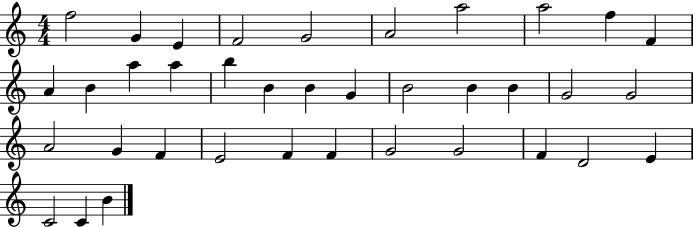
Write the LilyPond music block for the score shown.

{
  \clef treble
  \numericTimeSignature
  \time 4/4
  \key c \major
  f''2 g'4 e'4 | f'2 g'2 | a'2 a''2 | a''2 f''4 f'4 | \break a'4 b'4 a''4 a''4 | b''4 b'4 b'4 g'4 | b'2 b'4 b'4 | g'2 g'2 | \break a'2 g'4 f'4 | e'2 f'4 f'4 | g'2 g'2 | f'4 d'2 e'4 | \break c'2 c'4 b'4 | \bar "|."
}